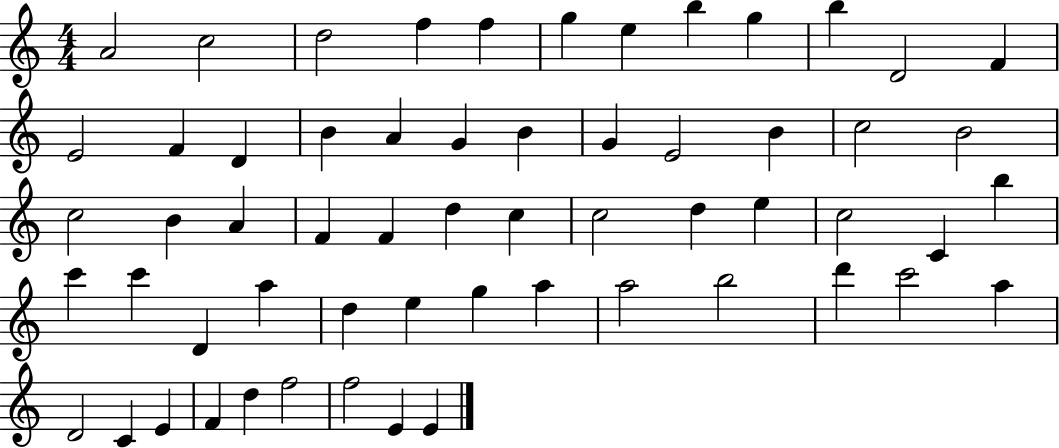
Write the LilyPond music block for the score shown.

{
  \clef treble
  \numericTimeSignature
  \time 4/4
  \key c \major
  a'2 c''2 | d''2 f''4 f''4 | g''4 e''4 b''4 g''4 | b''4 d'2 f'4 | \break e'2 f'4 d'4 | b'4 a'4 g'4 b'4 | g'4 e'2 b'4 | c''2 b'2 | \break c''2 b'4 a'4 | f'4 f'4 d''4 c''4 | c''2 d''4 e''4 | c''2 c'4 b''4 | \break c'''4 c'''4 d'4 a''4 | d''4 e''4 g''4 a''4 | a''2 b''2 | d'''4 c'''2 a''4 | \break d'2 c'4 e'4 | f'4 d''4 f''2 | f''2 e'4 e'4 | \bar "|."
}